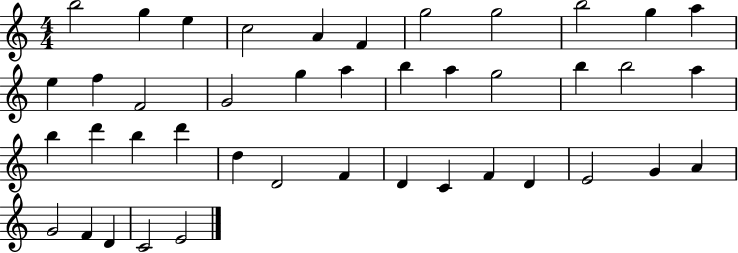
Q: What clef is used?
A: treble